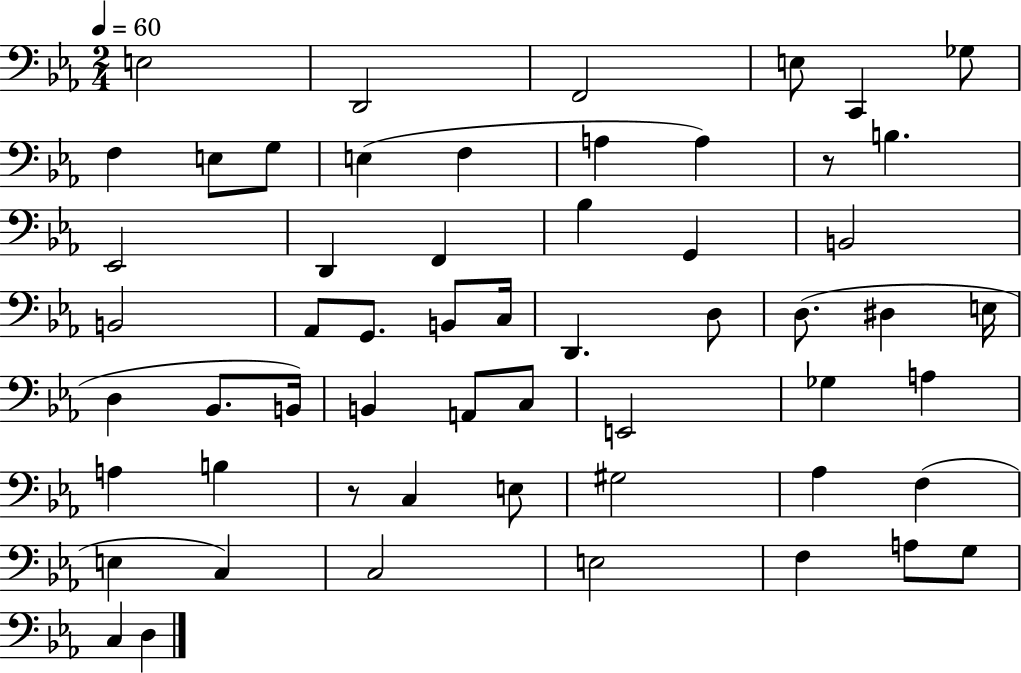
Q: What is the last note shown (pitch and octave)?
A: D3